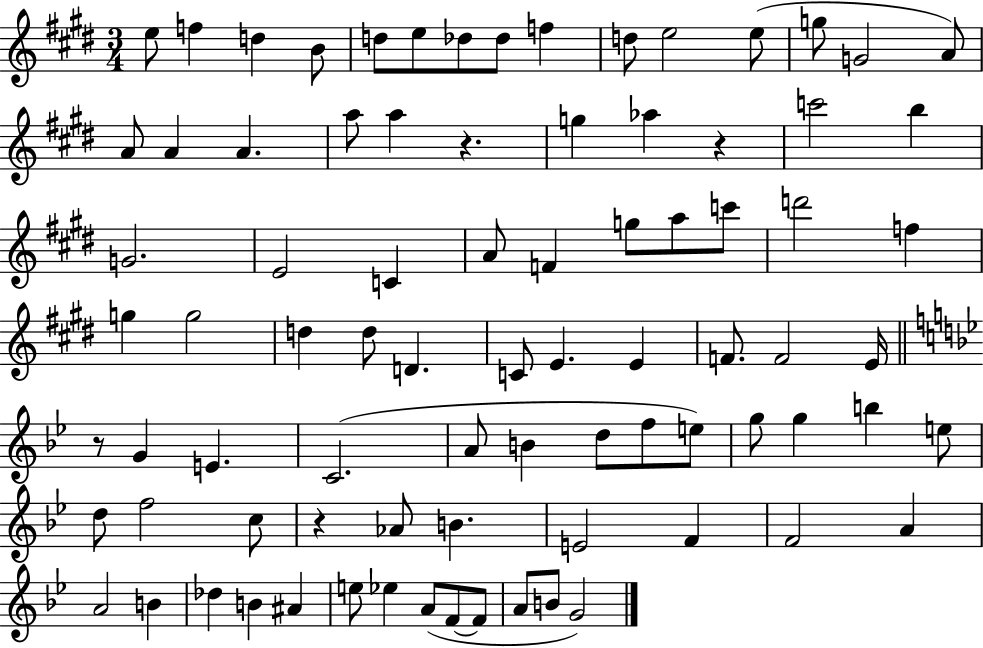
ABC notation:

X:1
T:
M:3/4
L:1/8
K:E
e =f2 =d2 B | =d e _d _d =f2 | =d e4 (e | =g =G4 A) |
A A2 A3 | a a2 z3 | =g2 _a2 z2 | =c'4 b2 |
=G6 | E4 =C2 | A =F2 =g a =c' | =d'4 =f2 |
=g2 =g4 | =d2 =d =D3 | =C E3 E2 | =F3/2 =F4 E/2 ||
K:Bb
z G2 =E3 | (C6 | A =B2 d f =e) | g g2 =b2 =e |
d f4 c | z2 _A =B3 | =E4 F2 | F4 A2 |
A4 =B2 | _d2 =B2 ^A2 | =e _e2 (A F- F | A =B G4) |]